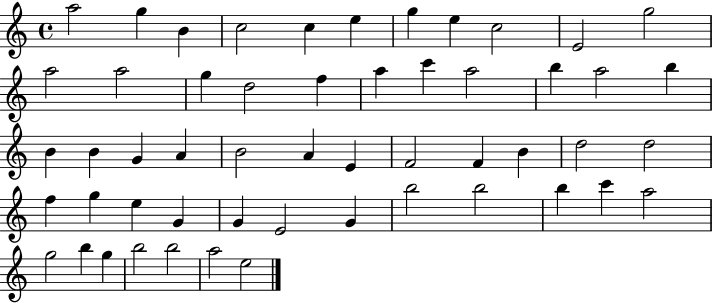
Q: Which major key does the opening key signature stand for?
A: C major